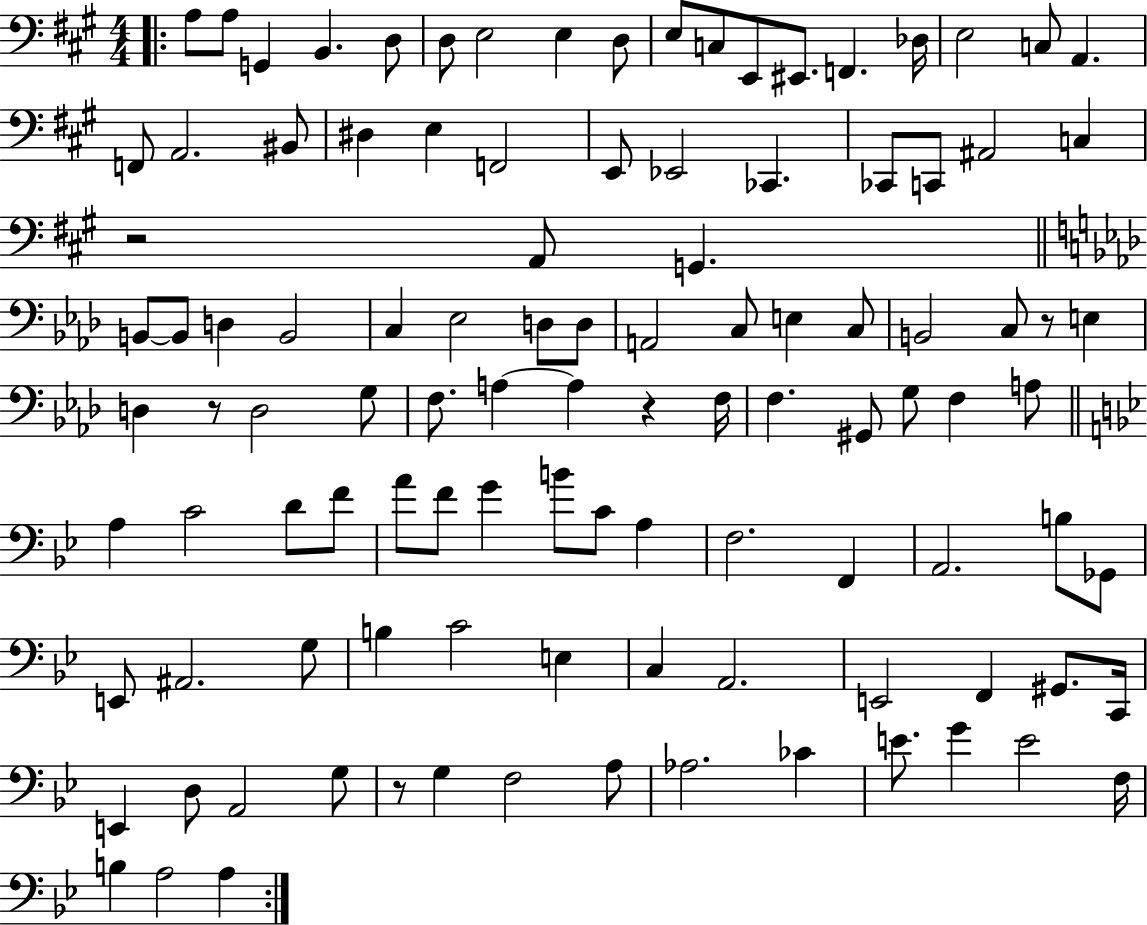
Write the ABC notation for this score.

X:1
T:
M:4/4
L:1/8
K:A clef=bass
|: A, A, =G,,2 B,,3 D, | D, E,4 E,2 D, | E, =C, E,, ^E,,3/2 =F,,3 _D,/2 | E,4 =C, A,,3 |
=F,, A,,6 ^B,, | ^D,2 E,2 =F,,4 | E,, _E,,4 _C,,3 | _C,, =C,, ^A,,4 =C,2 |
z4 A,, =G,,3 ||
K:Ab clef=bass
=B,,- =B,, =D,2 =B,,4 | C,2 E,4 =D, =D, | =A,,4 C, =E,2 C, | =B,,4 C, z =E,2 |
=D,2 z =D,4 G, | F,3/2 =A,2- =A,2 z2 F,/2 | F,3 ^G,, =G, F,2 =A, ||
K:Bb clef=bass
A,2 C4 D F | A F G2 =B C A,2 | F,6 F,,2 | A,,6 =B, _G,, |
=E,, ^A,,6 G, | =B,2 C4 =E,2 | C,2 A,,6 | =E,,4 F,,2 ^G,,3/2 C,,/2 |
=E,,2 D, A,,4 G, | z G,2 F,4 A, | _A,6 _C2 | =E3/2 G2 =E4 F,/2 |
=B,2 A,4 A,2 :|